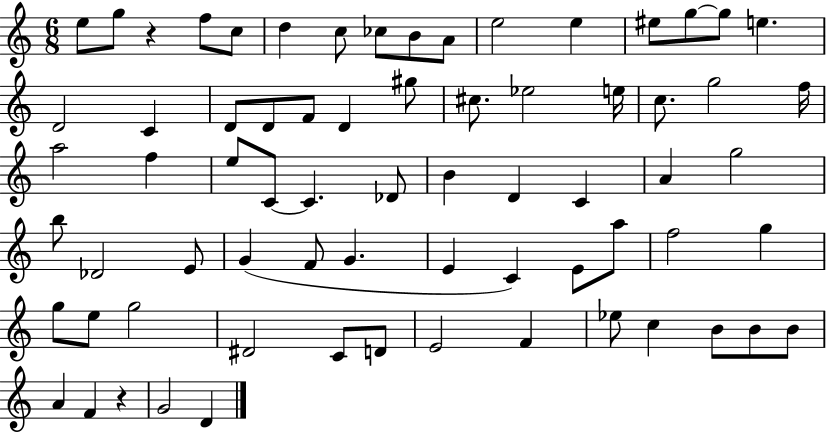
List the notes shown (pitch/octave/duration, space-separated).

E5/e G5/e R/q F5/e C5/e D5/q C5/e Cb5/e B4/e A4/e E5/h E5/q E#5/e G5/e G5/e E5/q. D4/h C4/q D4/e D4/e F4/e D4/q G#5/e C#5/e. Eb5/h E5/s C5/e. G5/h F5/s A5/h F5/q E5/e C4/e C4/q. Db4/e B4/q D4/q C4/q A4/q G5/h B5/e Db4/h E4/e G4/q F4/e G4/q. E4/q C4/q E4/e A5/e F5/h G5/q G5/e E5/e G5/h D#4/h C4/e D4/e E4/h F4/q Eb5/e C5/q B4/e B4/e B4/e A4/q F4/q R/q G4/h D4/q